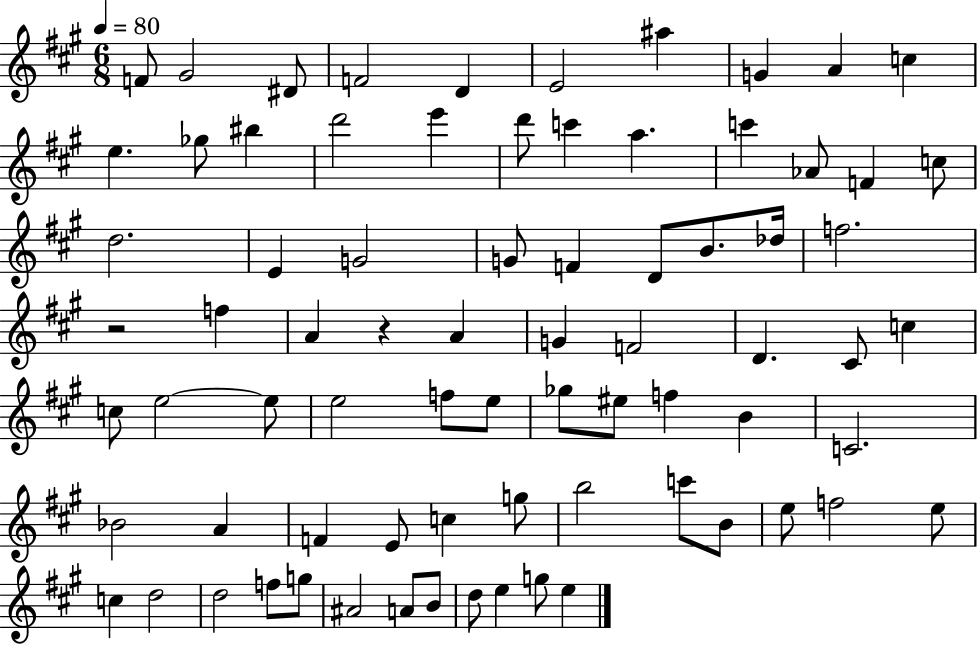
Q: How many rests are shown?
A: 2